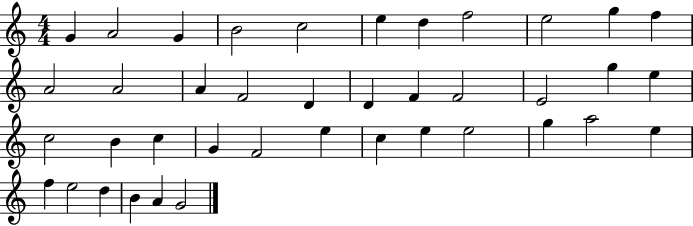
X:1
T:
M:4/4
L:1/8
K:C
G2 A4 G2 | B4 c4 | e2 d2 f4 | e4 g2 f2 |
A4 A4 | A2 F4 D2 | D2 F2 F4 | E4 g2 e2 |
c4 B2 c2 | G2 F4 e2 | c2 e2 e4 | g2 a4 e2 |
f2 e4 d2 | B2 A2 G4 |]